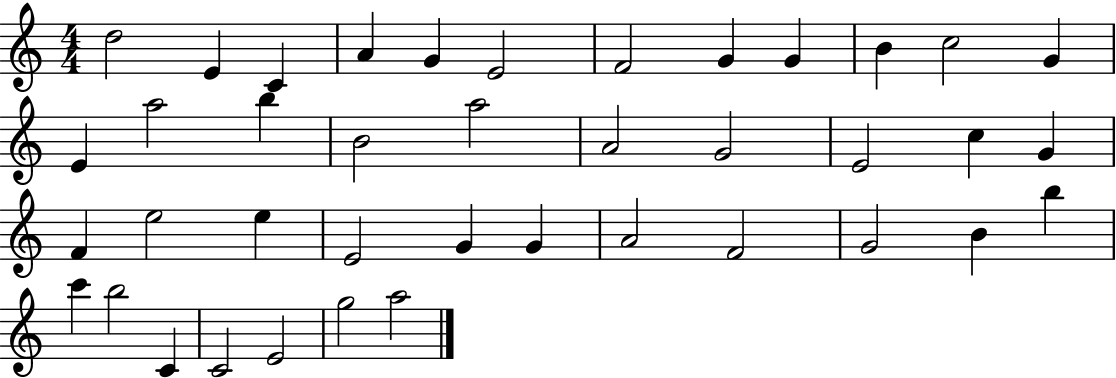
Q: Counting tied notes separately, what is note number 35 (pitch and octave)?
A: B5